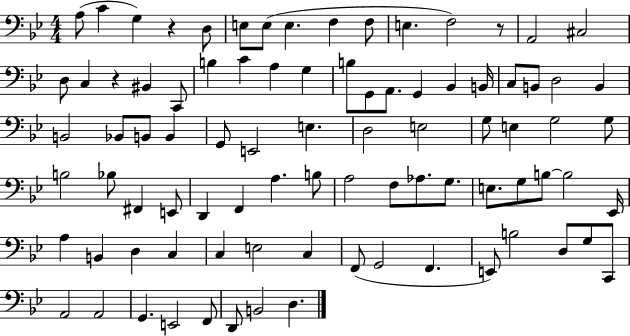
{
  \clef bass
  \numericTimeSignature
  \time 4/4
  \key bes \major
  a8( c'4 g4) r4 d8 | e8 e8( e4. f4 f8 | e4. f2) r8 | a,2 cis2 | \break d8 c4 r4 bis,4 c,8 | b4 c'4 a4 g4 | b8 g,8 a,8. g,4 bes,4 b,16 | c8 b,8 d2 b,4 | \break b,2 bes,8 b,8 b,4 | g,8 e,2 e4. | d2 e2 | g8 e4 g2 g8 | \break b2 bes8 fis,4 e,8 | d,4 f,4 a4. b8 | a2 f8 aes8. g8. | e8. g8 b8~ b2 ees,16 | \break a4 b,4 d4 c4 | c4 e2 c4 | f,8( g,2 f,4. | e,8) b2 d8 g8 c,8 | \break a,2 a,2 | g,4. e,2 f,8 | d,8 b,2 d4. | \bar "|."
}